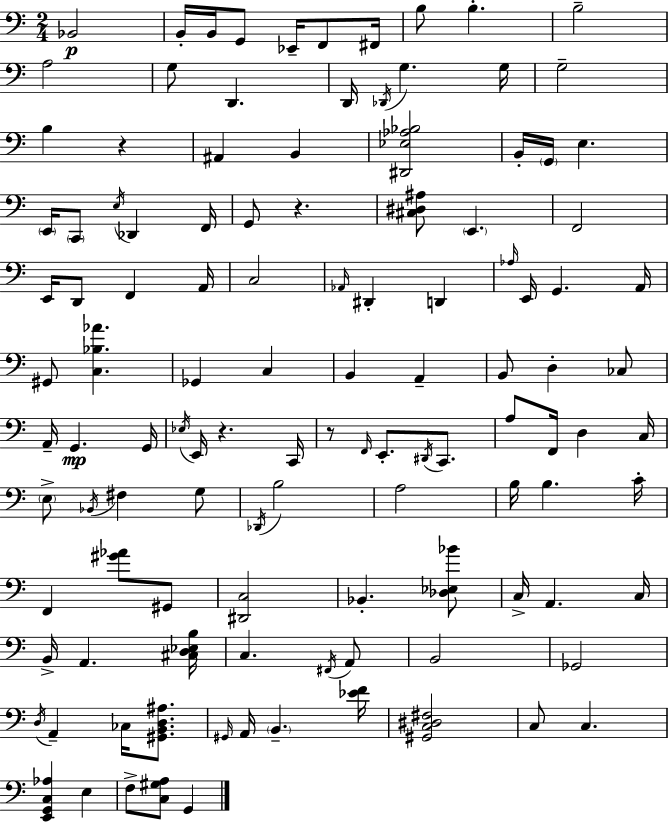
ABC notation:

X:1
T:
M:2/4
L:1/8
K:C clef=bass
!p!_B,,4 | .B,,/2 B,,/2 G,, !tenuto!_E,,/2 F,, ^F,,/2 | B, .B,3 | !tenuto!B,4 |
A,4 | G, D,,3 | D,,/2 {/_D,,/2} G,3 G,/2 | !tenuto!G,4 |
B,2 z2 | ^A,,2 B,,2 | [^D,,_E,_A,_B,]4 | .B,,/2 G,,/2 E,3 |
E,,/2 C,, {/E,/2} _D,,2 F,,/2 | G,, z3 | [^C,^D,^A,] E,,3 | F,,4 |
E,,/2 D,, F,,2 A,,/2 | C,4 | {_A,,/2} .^D,,2 =D,,2 | {_A,/2} E,,/2 G,,3 =A,,/2 |
^G,, [C,_B,_A]3 | _G,,2 C,2 | B,,2 !tenuto!A,,2 | B,, .D,2 _C, |
!tenuto!A,,/2 !mp!G,,3 G,,/2 | {/_E,/2} =E,,/2 z3 C,,/2 | z {F,,/2} .E,,3/2 {/^D,,/2} C,,3/2 | A, F,,/2 D,2 C,/2 |
!accent!E, {/_B,,/2} ^F,2 G, | {/_D,,/2} B,4 | A,4 | B,/2 B,3 .C/2 |
F,,2 [^G_A] ^G,, | [^D,,C,]4 | ._B,,3 [_D,_E,_B] | !accent!C,/2 A,,3 C,/2 |
!accent!B,,/2 A,,3 [^C,D,_E,B,]/2 | C,3 {/^F,,/2} A,, | B,,4 | _G,,4 |
{/D,/2} !tenuto!A,,2 _C,/2 [^G,,B,,D,^A,]3/2 | {^G,,/2} A,,/2 !tenuto!B,,3 [_EF]/2 | [^G,,C,^D,^F,]4 | C, C,3 |
[E,,G,,C,_A,]2 E,2 | !accent!F, [C,^G,A,] =G,,2 |]